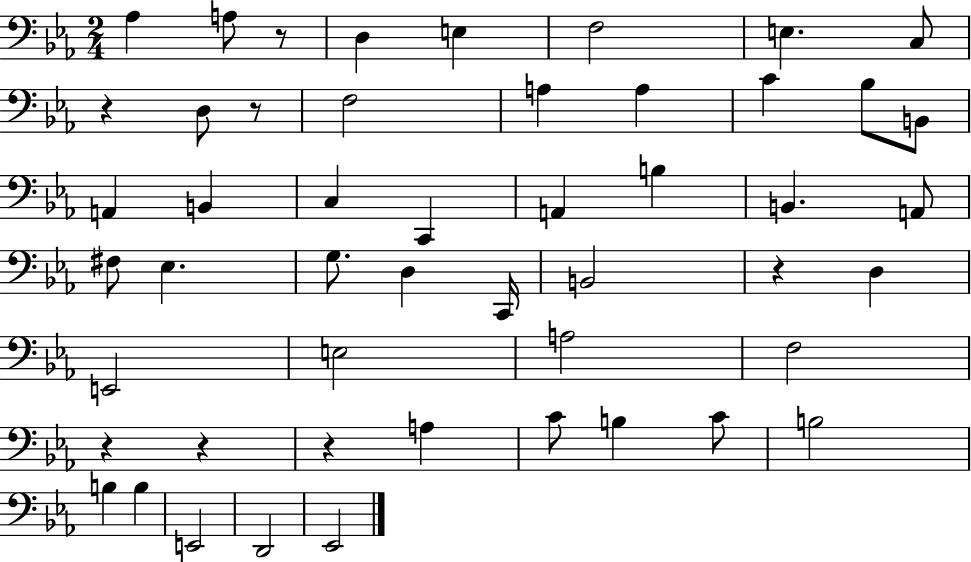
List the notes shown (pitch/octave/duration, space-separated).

Ab3/q A3/e R/e D3/q E3/q F3/h E3/q. C3/e R/q D3/e R/e F3/h A3/q A3/q C4/q Bb3/e B2/e A2/q B2/q C3/q C2/q A2/q B3/q B2/q. A2/e F#3/e Eb3/q. G3/e. D3/q C2/s B2/h R/q D3/q E2/h E3/h A3/h F3/h R/q R/q R/q A3/q C4/e B3/q C4/e B3/h B3/q B3/q E2/h D2/h Eb2/h